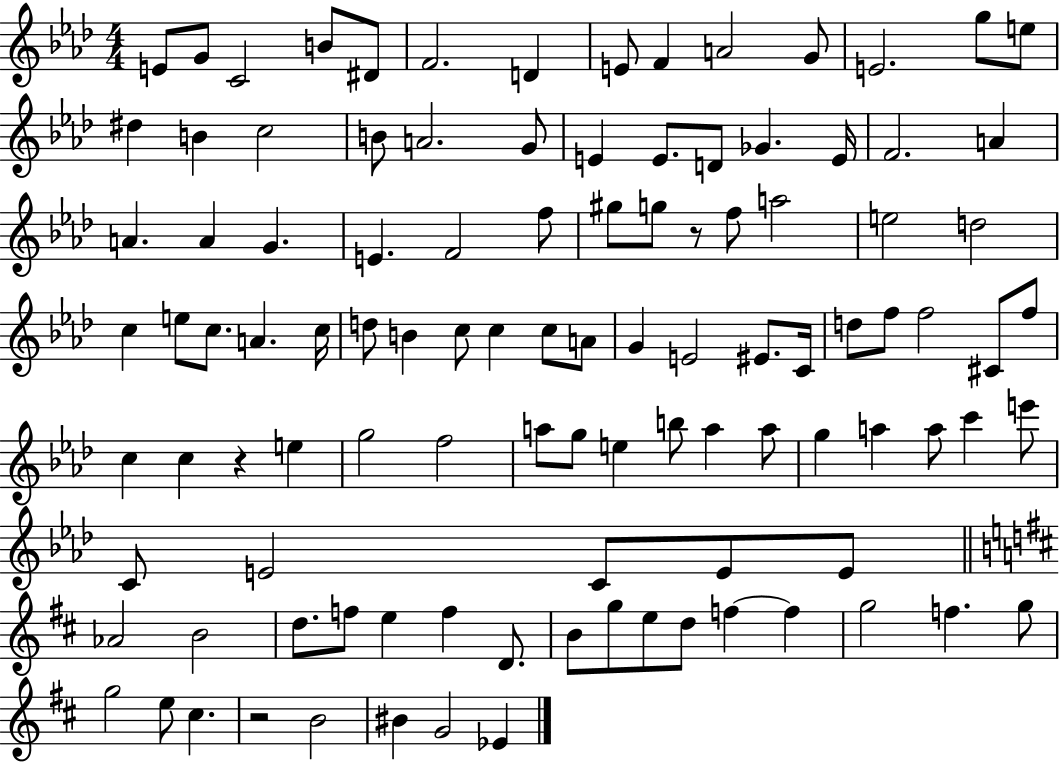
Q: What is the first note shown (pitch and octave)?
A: E4